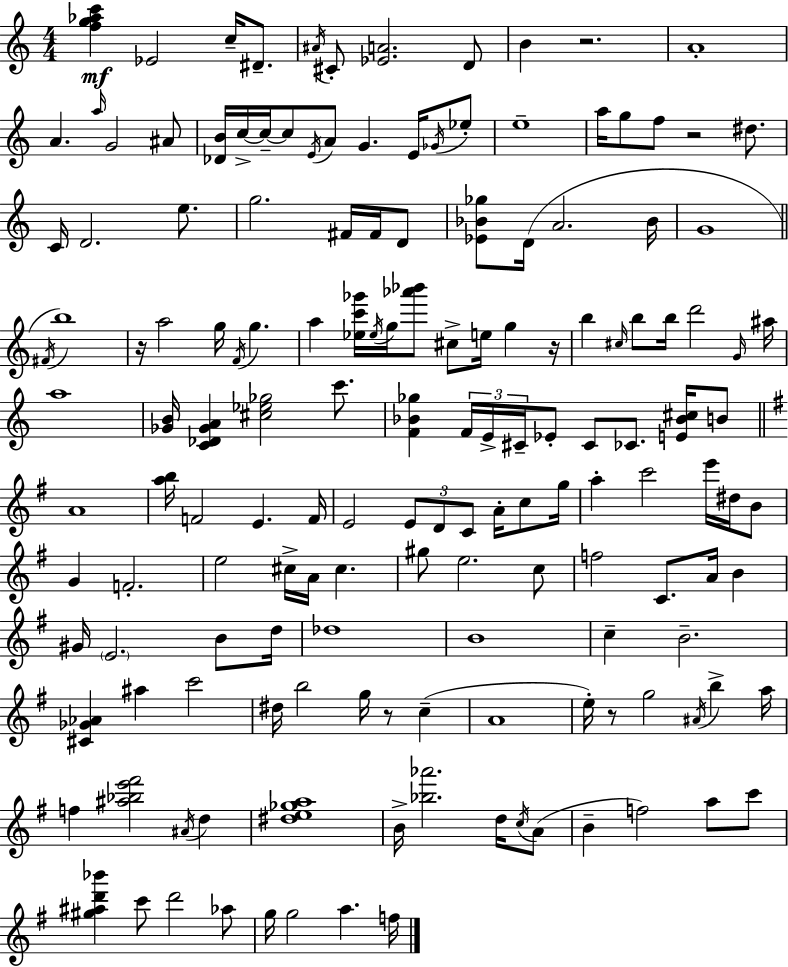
X:1
T:
M:4/4
L:1/8
K:Am
!mf![fg_ac']2 _E4 !tenuto!c/2 !tenuto!^D3/2 | {/^A/2} .^C [_E=A]6 D | B2 z6 | .A8 |
A3 {a/2} G4 ^A | [_DB]/2 !accent!c/2- !tenuto!c/2- c {/E/2} A G3 E/2 {/_G/2} ._e | !tenuto!e8 | a/2 g f z4 ^d3/2 |
C/2 D6 e3/2 | g6 ^F/2 ^F/2 D | [_E_B_g] (D/2 A6 _B/2 | G8 ||
K:Am
{/^F/2} b8) | z/2 a4 g/2 {/F/2} g3 | a2 [_ec'_g']/2 {/_e/2} =g/2 [_a'_b'] !accent!^c =e/2 =g2 z/2 | b2 {^c/2} b b/2 d'4 {G/2} ^a/2 |
a8 | [_GB]/2 [C_D_GA]2 [^c_e_g]4 =c'3/2 | [F_B_g]2 (3F/2 !accent!E/2 !tenuto!^C/2 ._E ^C _C3/2 [=E_B^c]/2 =B ||
K:G
A8 | [ab]/2 =F4 E3 =F/2 | E4 (3E D C .A/2 c g/2 | .a2 c'4 e'/2 ^d/2 B |
G2 .=F6 | e4 !accent!^c/2 A/2 ^c3 | ^g e6 c | =f4 C3/2 A/2 B2 |
^G/2 E6 B d/2 | _d8 | B8 | !tenuto!c2 !tenuto!B6 |
[^C_G_A]2 ^a2 =c'4 | ^d/2 b4 g/2 z (!tenuto!c2 | A8 | .e/2) z g4 {/^A/2} !accent!b2 =a/2 |
=f2 [^a_be'^f']4 {/^A/2} d2 | [^de_ga]8 | !accent!B/2 [_b_a']6 d/2 {/c/2} (=A | !tenuto!B2 =f4) a c' |
[^g^ad'_b']2 c' d'4 _a | g/2 g4 a3 =f/2 |]